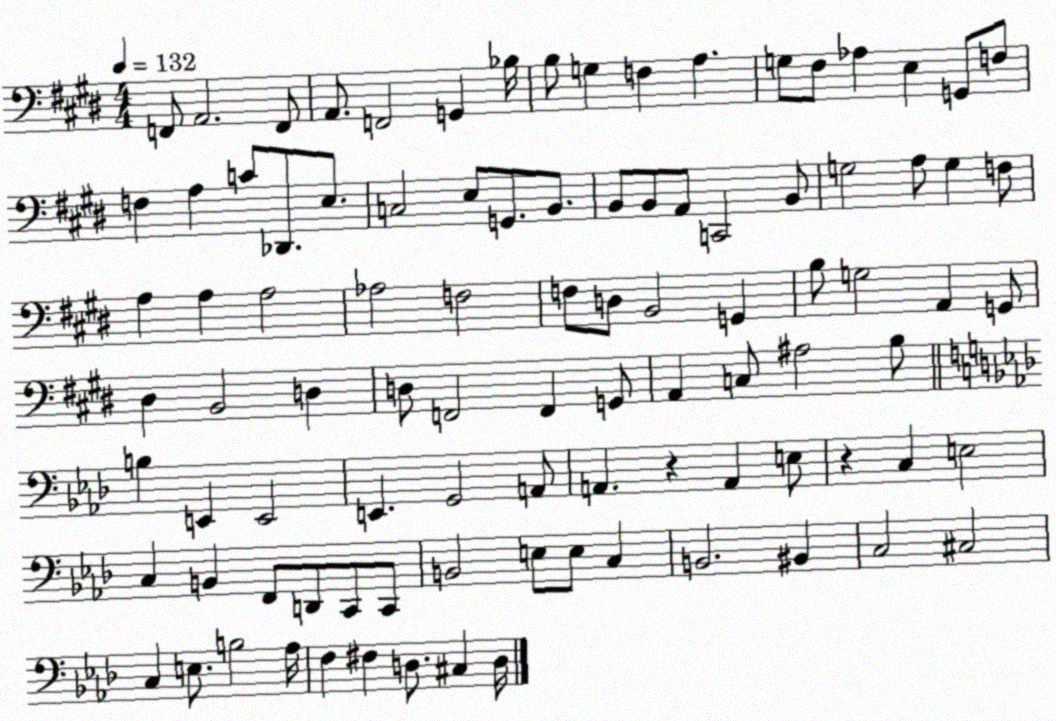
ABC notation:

X:1
T:
M:4/4
L:1/8
Q:1/4=132
K:E clef=bass
=F,, A,,6 =F,, | A,,3/2 =F,,4 =G,,2 _B,/2 | B, =G,2 =F,2 A,3 | =G, F, _A,2 E,2 =G,, =F, |
=F,2 A,2 =C _D,,3/2 E,3/2 | =C,4 E, =G,,3/2 B,,3/2 | B,, B,, A,, =C,,4 B,, | =G,4 A, =G,2 =F, |
A,2 A,2 A,4 | _A,4 =F,4 | =F, =D, B,,4 =G,,2 | B, =G,4 A,,2 =G,, |
D,2 B,,4 =D,2 | =D, =F,,4 =F,,2 =G,, | A,,2 =C, ^A,4 B, ||
K:Ab clef=bass
=B,2 =E,,2 =E,,4 | =E,,3 G,,4 =A,, | =A,,3 z2 =A,,2 =E, | z2 C,2 =E,4 |
C,2 =B,,2 F,, =D,, C,, C,, | =B,,4 =E, =E, C,2 | =B,,6 ^B,,2 | C,4 ^C,4 |
C,2 =E,3/2 =B,4 A,/2 | F,2 ^F,2 =D,3/2 ^C,2 =D,/2 |]